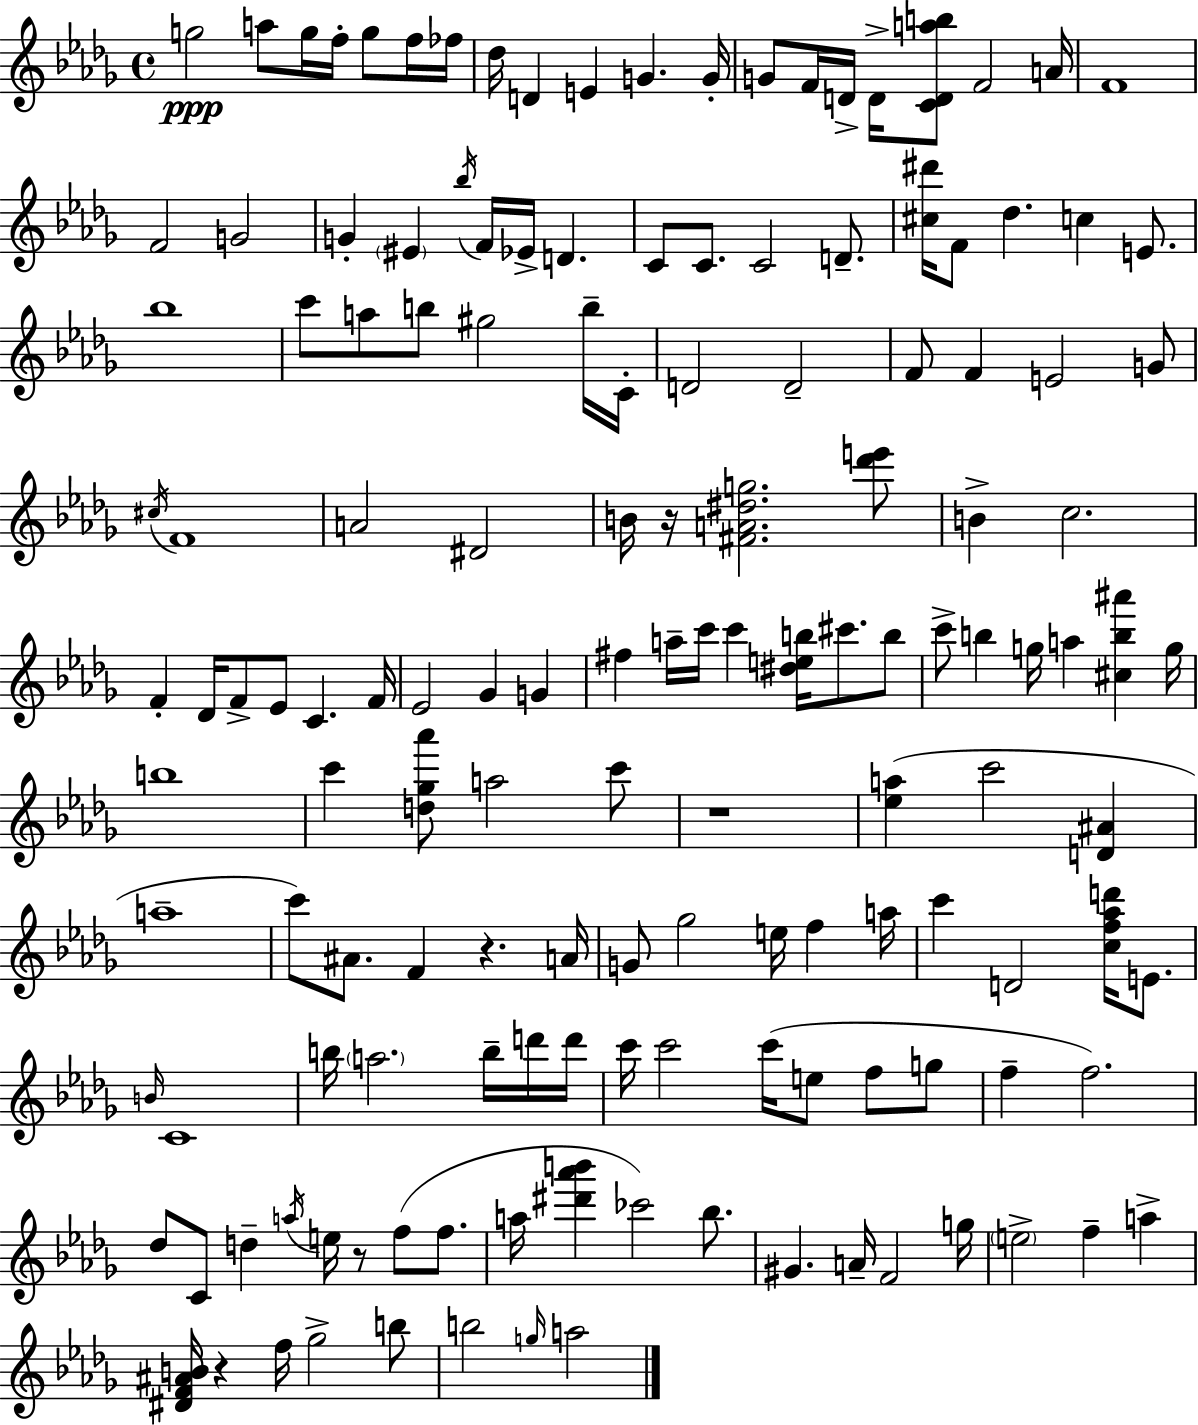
G5/h A5/e G5/s F5/s G5/e F5/s Fb5/s Db5/s D4/q E4/q G4/q. G4/s G4/e F4/s D4/s D4/s [C4,D4,A5,B5]/e F4/h A4/s F4/w F4/h G4/h G4/q E#4/q {Bb5/s} F4/s Eb4/s D4/q. C4/e C4/e. C4/h D4/e. [C#5,D#6]/s F4/e Db5/q. C5/q E4/e. Bb5/w C6/e A5/e B5/e G#5/h B5/s C4/s D4/h D4/h F4/e F4/q E4/h G4/e {C#5/s} F4/w A4/h D#4/h B4/s R/s [F#4,A4,D#5,G5]/h. [Db6,E6]/e B4/q C5/h. F4/q Db4/s F4/e Eb4/e C4/q. F4/s Eb4/h Gb4/q G4/q F#5/q A5/s C6/s C6/q [D#5,E5,B5]/s C#6/e. B5/e C6/e B5/q G5/s A5/q [C#5,B5,A#6]/q G5/s B5/w C6/q [D5,Gb5,Ab6]/e A5/h C6/e R/w [Eb5,A5]/q C6/h [D4,A#4]/q A5/w C6/e A#4/e. F4/q R/q. A4/s G4/e Gb5/h E5/s F5/q A5/s C6/q D4/h [C5,F5,Ab5,D6]/s E4/e. {B4/s} C4/w B5/s A5/h. B5/s D6/s D6/s C6/s C6/h C6/s E5/e F5/e G5/e F5/q F5/h. Db5/e C4/e D5/q {A5/s} E5/s R/e F5/e F5/e. A5/s [D#6,Ab6,B6]/q Cb6/h Bb5/e. G#4/q. A4/s F4/h G5/s E5/h F5/q A5/q [D#4,F4,A#4,B4]/s R/q F5/s Gb5/h B5/e B5/h {G5/s} A5/h